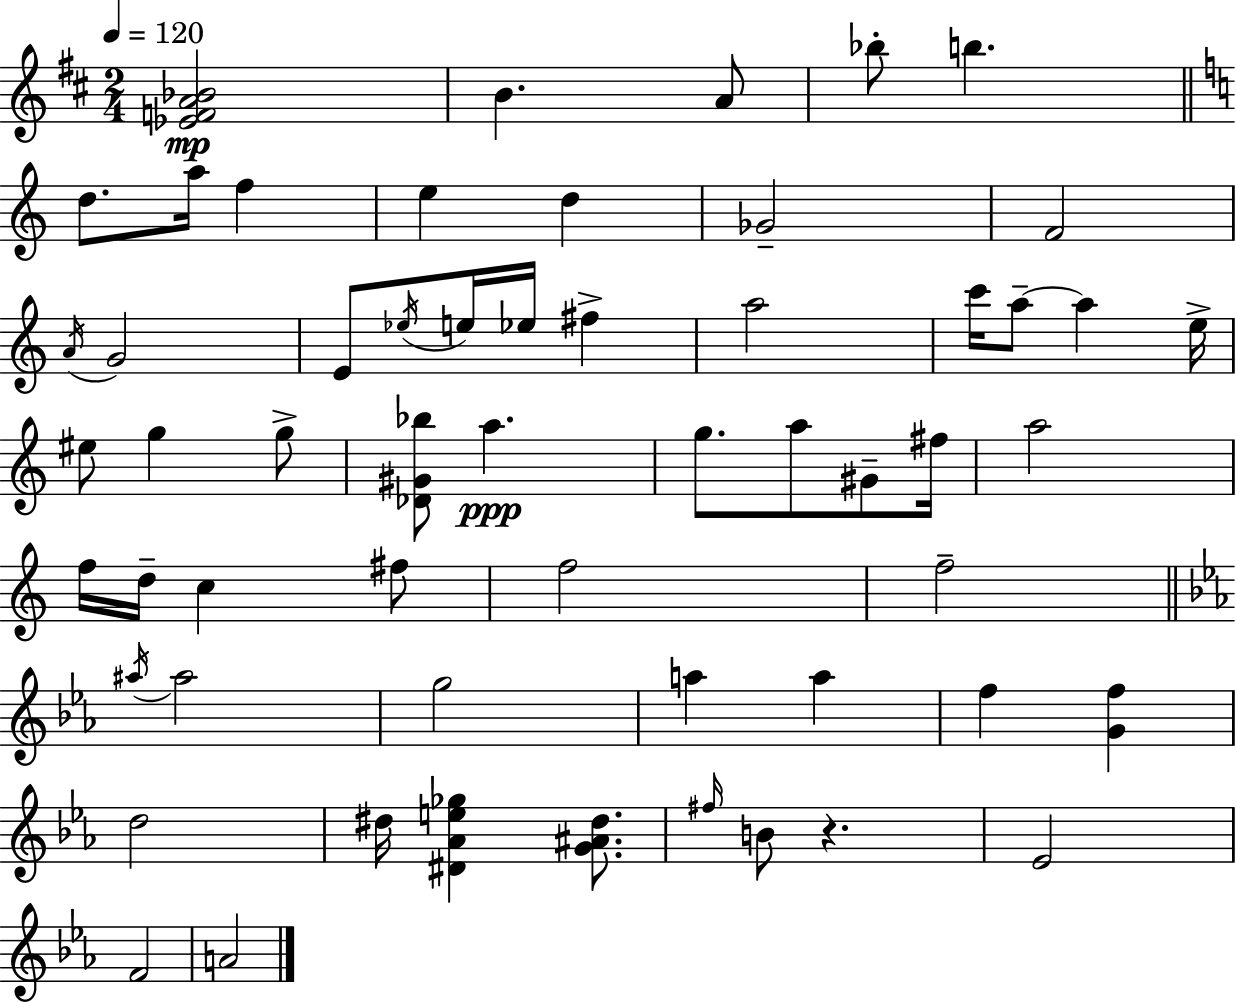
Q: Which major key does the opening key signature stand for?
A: D major